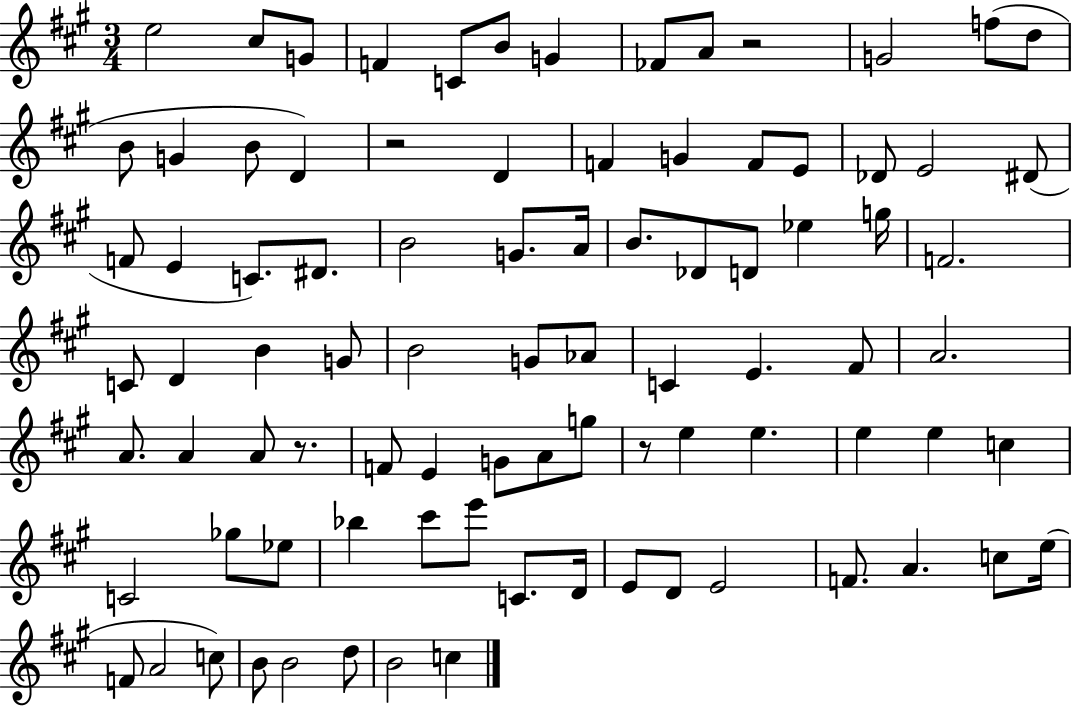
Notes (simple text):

E5/h C#5/e G4/e F4/q C4/e B4/e G4/q Fb4/e A4/e R/h G4/h F5/e D5/e B4/e G4/q B4/e D4/q R/h D4/q F4/q G4/q F4/e E4/e Db4/e E4/h D#4/e F4/e E4/q C4/e. D#4/e. B4/h G4/e. A4/s B4/e. Db4/e D4/e Eb5/q G5/s F4/h. C4/e D4/q B4/q G4/e B4/h G4/e Ab4/e C4/q E4/q. F#4/e A4/h. A4/e. A4/q A4/e R/e. F4/e E4/q G4/e A4/e G5/e R/e E5/q E5/q. E5/q E5/q C5/q C4/h Gb5/e Eb5/e Bb5/q C#6/e E6/e C4/e. D4/s E4/e D4/e E4/h F4/e. A4/q. C5/e E5/s F4/e A4/h C5/e B4/e B4/h D5/e B4/h C5/q